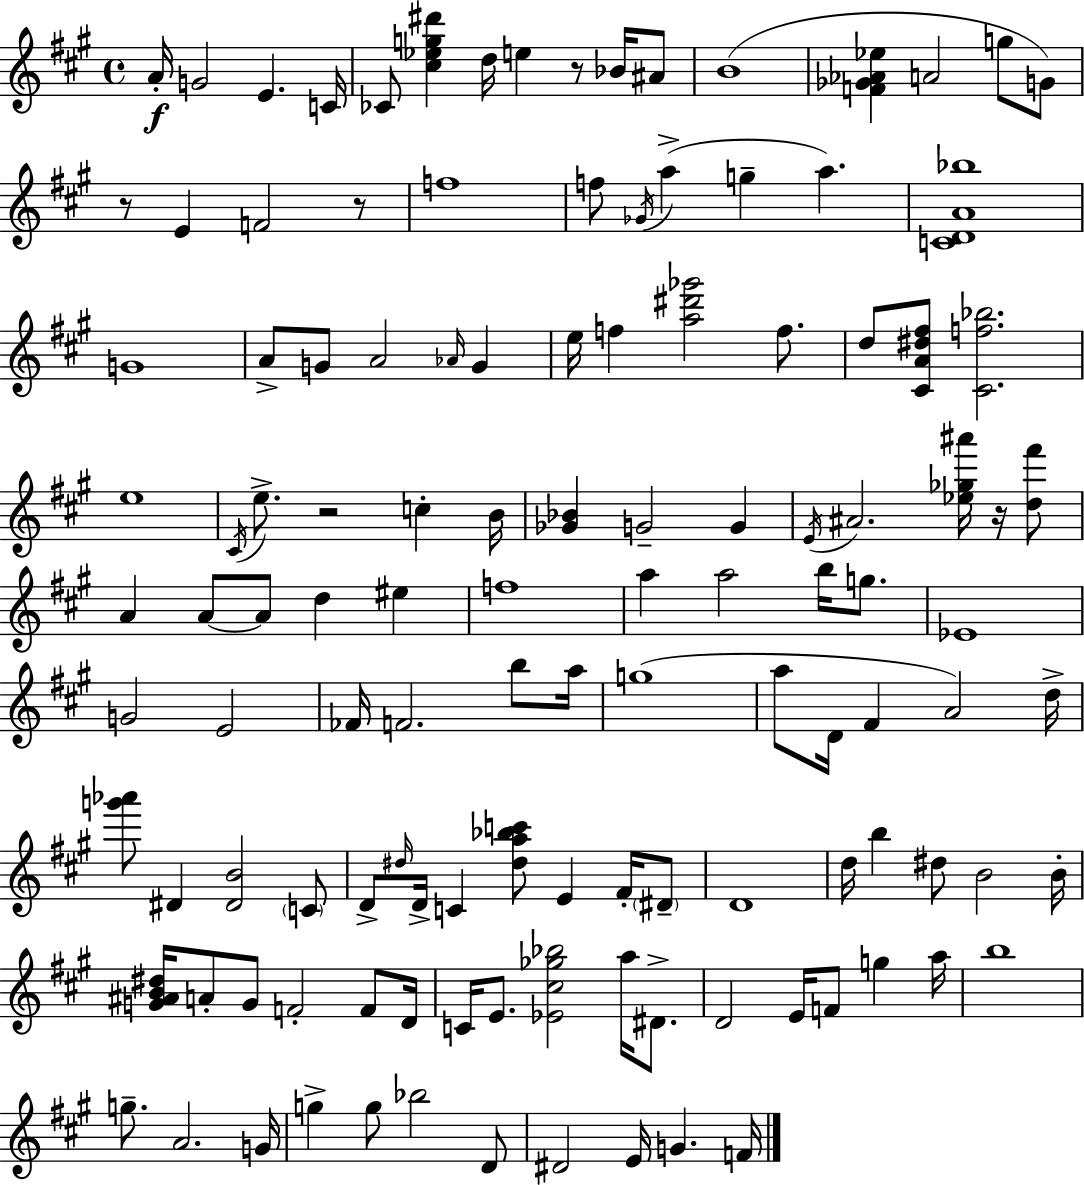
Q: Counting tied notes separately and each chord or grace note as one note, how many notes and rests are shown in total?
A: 123